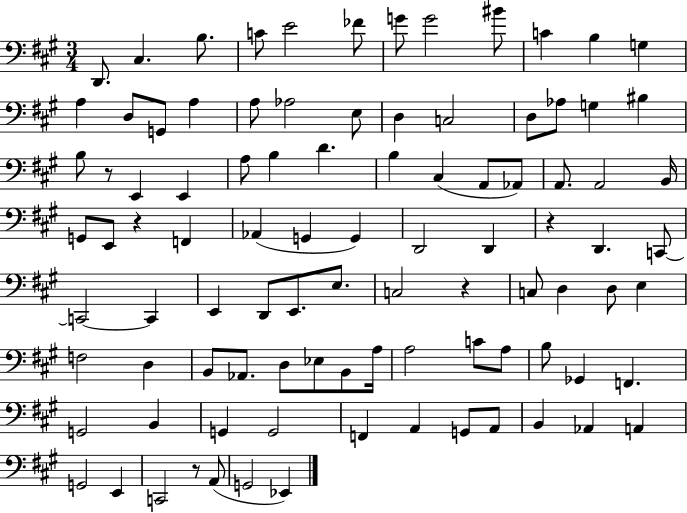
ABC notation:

X:1
T:
M:3/4
L:1/8
K:A clef=bass
D,,3/2 C,3 B,3/2 | =C E4 _F | =G =G4 ^B | =C2 B,2 =G,2 |
A,2 D, =G,, A,2 | A, _A,4 E, | D,2 =C,4 | D, _A, =G,2 ^B,2 |
B, z E,,2 E,,2 | A, B,2 D3 | B,2 (C,2 A,, _A,,) | A,,3/2 A,,4 B,,/2 |
=G,, E,, z2 =F,,2 | (_A,,2 =G,,2 =G,,2) | D,,4 D,,2 | z2 D,,3 =C,,- |
=C,,4- =C,,2 | E,,2 D,, E,,3/2 E,3/2 | =C,4 z2 | =C, D,2 D, E,2 |
=F,4 D,2 | B,, _A,,3/2 D, _E, B,, =A,/2 | A,4 =C A, | B, _G,,2 =F,,3 |
=G,,4 B,,2 | =G,,2 =G,,4 | =F,,2 A,,2 =G,, A,, | B,,2 _A,,2 =A,,2 |
=G,,4 E,,2 | =C,,4 z (A,, | =G,,4 _E,,2) |]